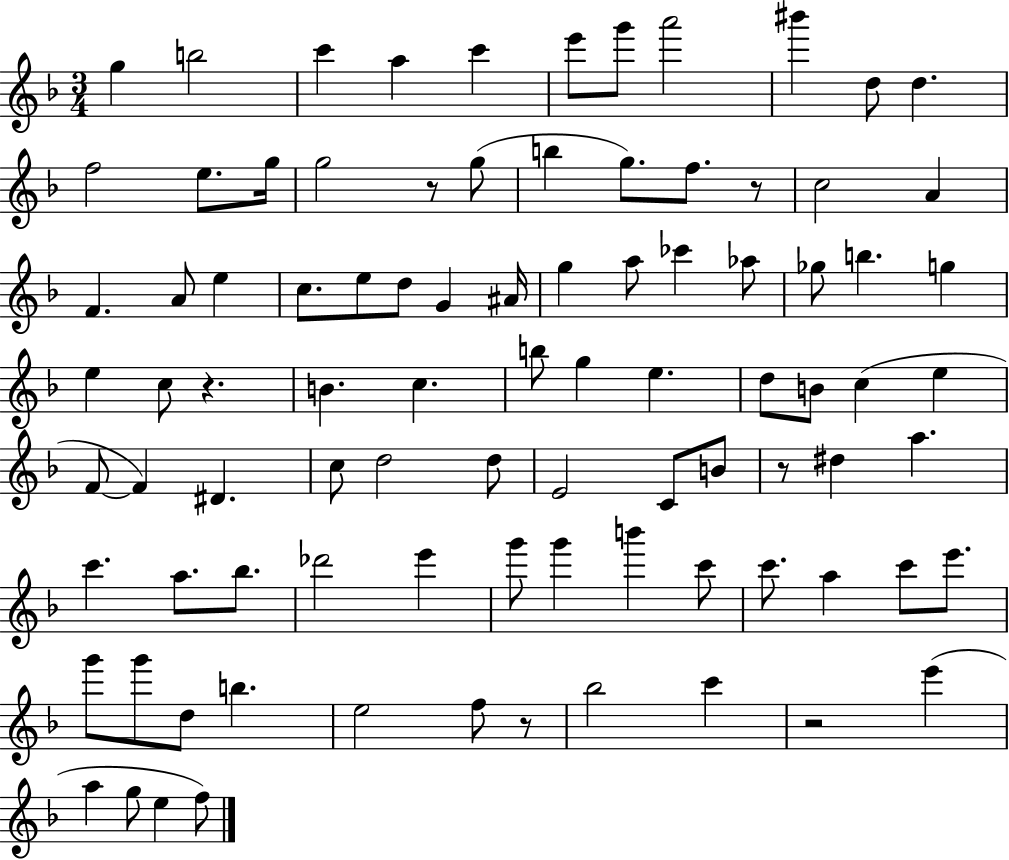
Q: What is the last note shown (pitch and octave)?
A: F5